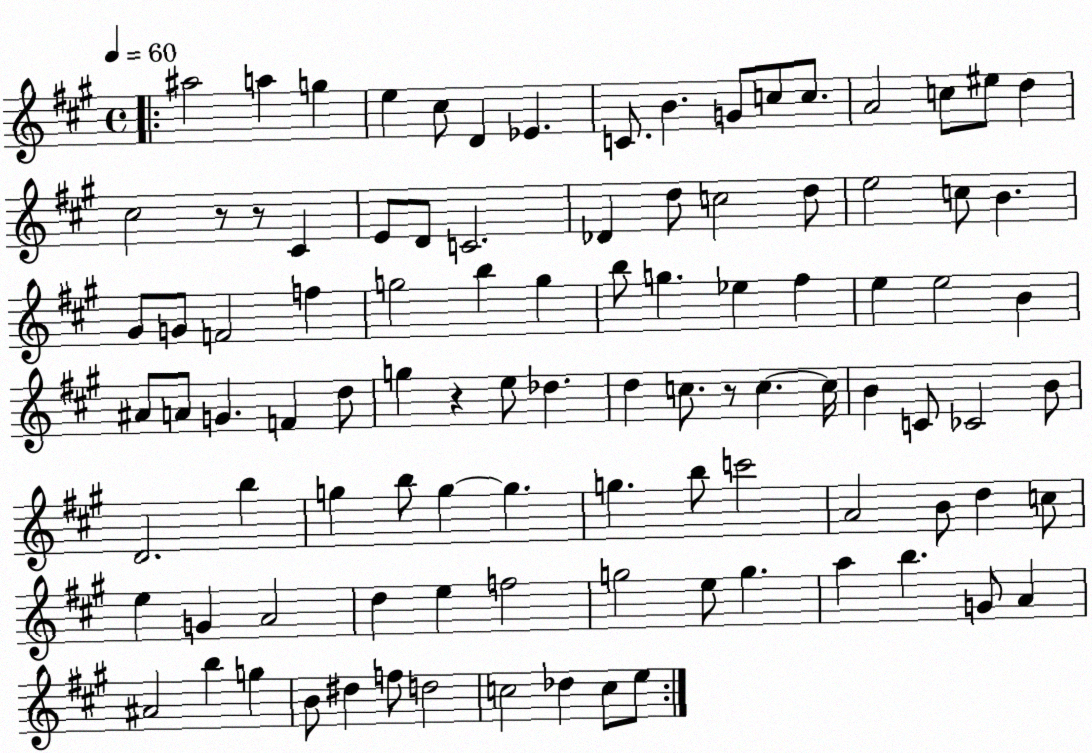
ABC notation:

X:1
T:
M:C
L:1/8
Q:1/4=60
K:A
|: ^a4 =a2 =g2 | e2 c D2 _E3 | =C3/2 B3 =G =c =c3/2 | A4 =c ^e d2 |
c4 z z C2 | E D =C6 | _D2 =d =c4 =d | e4 =c B3 |
G =G =F4 =f2 | =g4 b2 =g2 | b =g3 _e2 f2 | e2 e4 B2 |
^A =A =G3 =F2 d | =g2 z2 e _d3 | d2 =c3/2 z =c3- =c/2 | B2 =C _C4 B |
D6 b2 | =g2 b =g2- =g3 | =g3 b =c'4 | A4 B d2 =c |
e2 =G2 A4 | d2 e2 =f4 | =g4 e =g3 | a2 b3 =G A2 |
^A4 b2 =g2 | B ^d2 =f =d4 | =c4 _d2 =c e :|